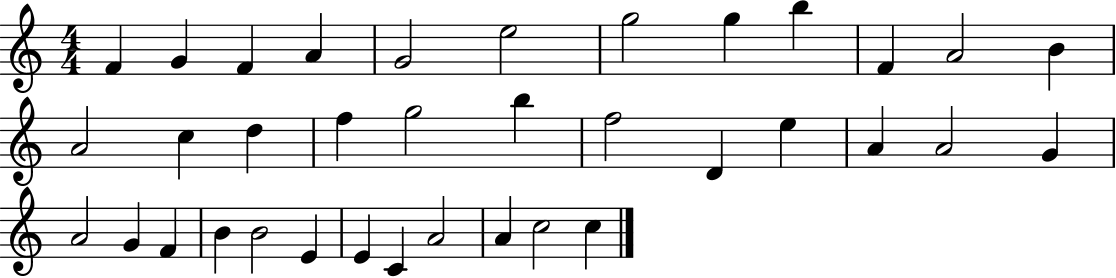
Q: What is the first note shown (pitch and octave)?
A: F4